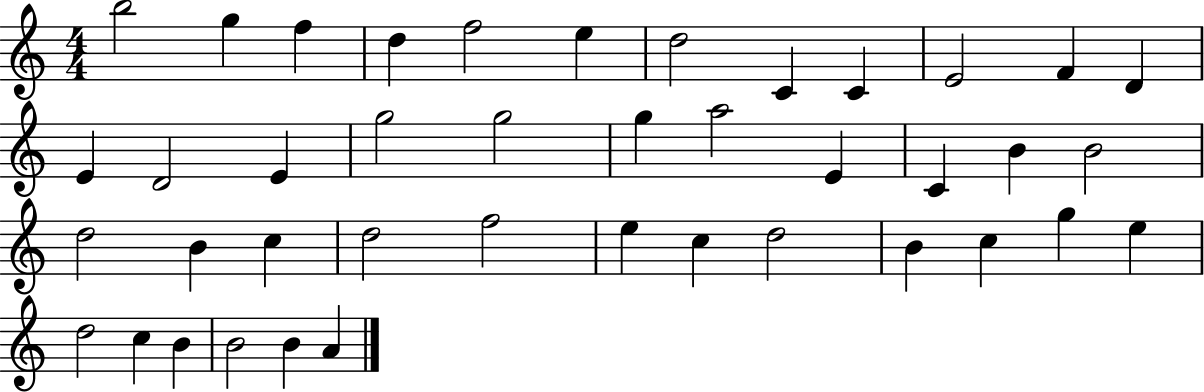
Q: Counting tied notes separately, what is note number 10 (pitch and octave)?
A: E4